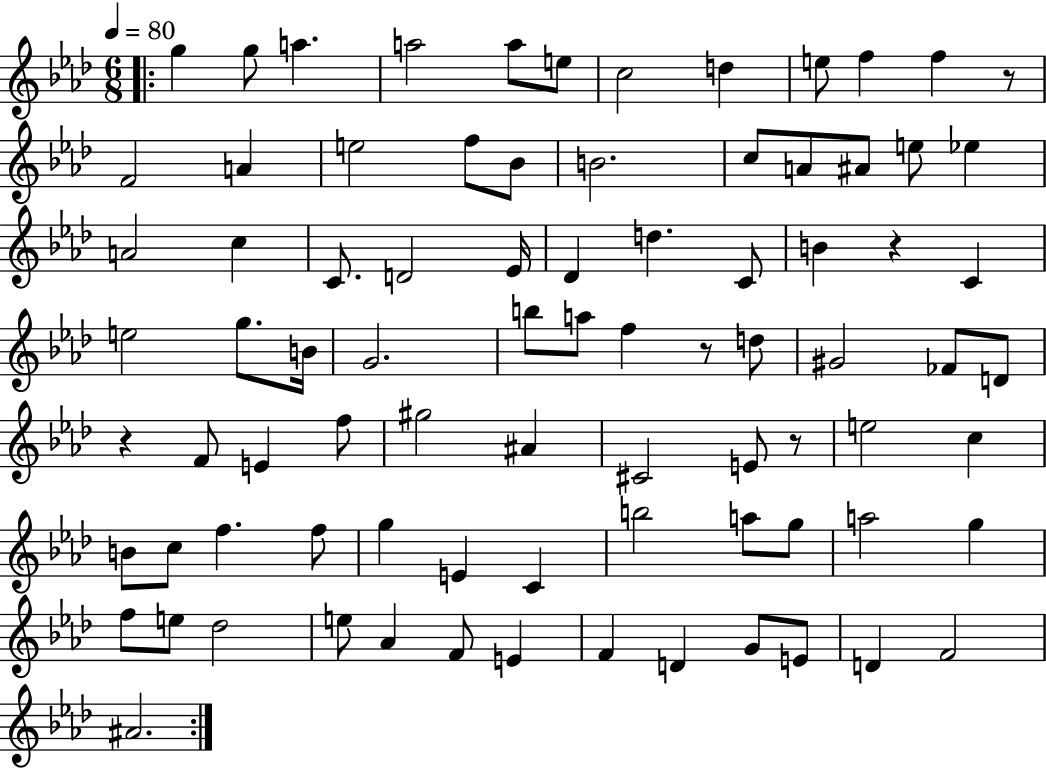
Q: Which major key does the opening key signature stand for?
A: Ab major